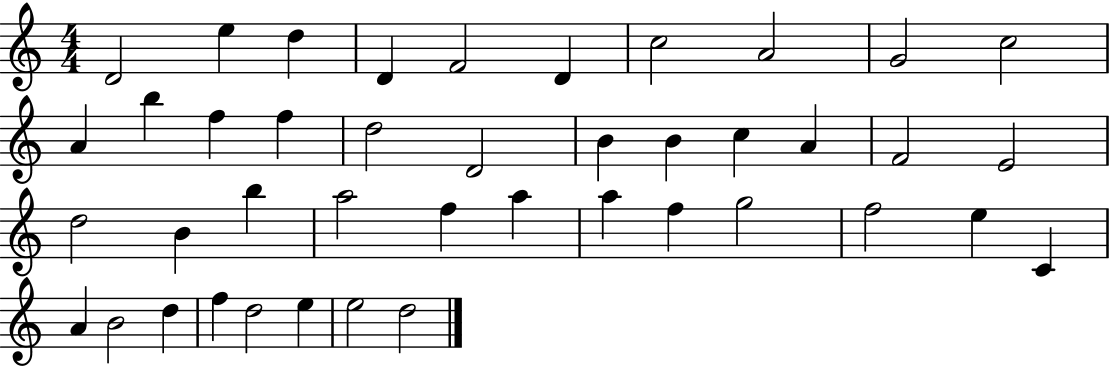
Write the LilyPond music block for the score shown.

{
  \clef treble
  \numericTimeSignature
  \time 4/4
  \key c \major
  d'2 e''4 d''4 | d'4 f'2 d'4 | c''2 a'2 | g'2 c''2 | \break a'4 b''4 f''4 f''4 | d''2 d'2 | b'4 b'4 c''4 a'4 | f'2 e'2 | \break d''2 b'4 b''4 | a''2 f''4 a''4 | a''4 f''4 g''2 | f''2 e''4 c'4 | \break a'4 b'2 d''4 | f''4 d''2 e''4 | e''2 d''2 | \bar "|."
}